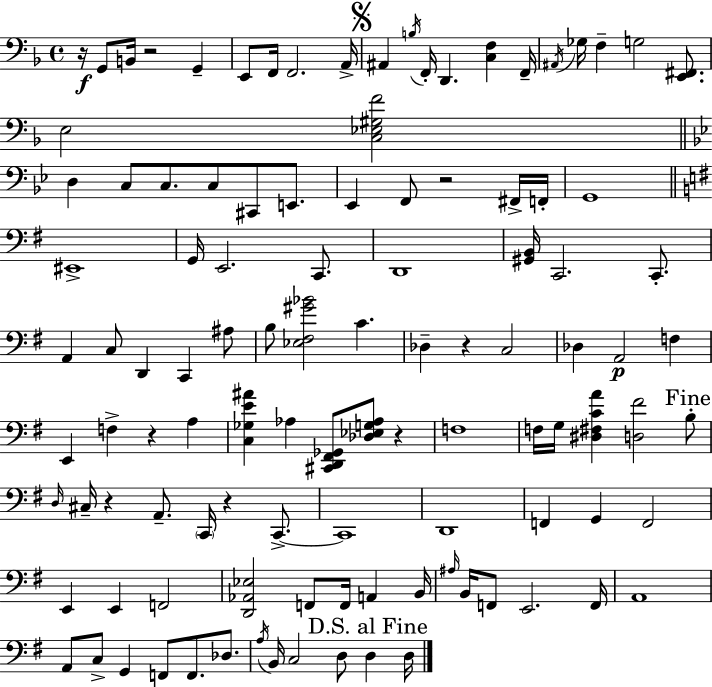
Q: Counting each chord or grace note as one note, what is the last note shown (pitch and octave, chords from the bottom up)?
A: D3